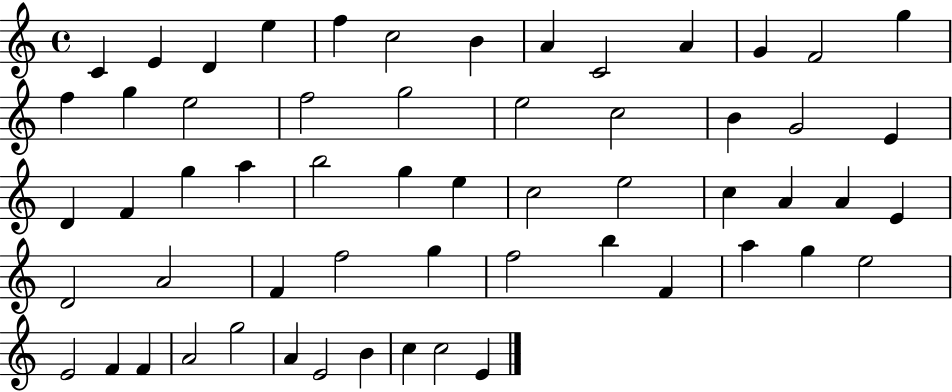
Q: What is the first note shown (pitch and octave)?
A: C4